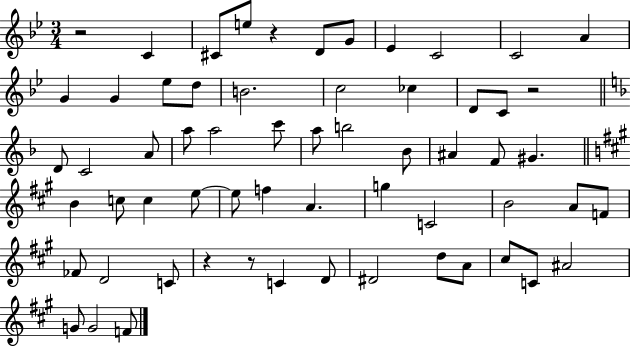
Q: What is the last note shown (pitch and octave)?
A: F4